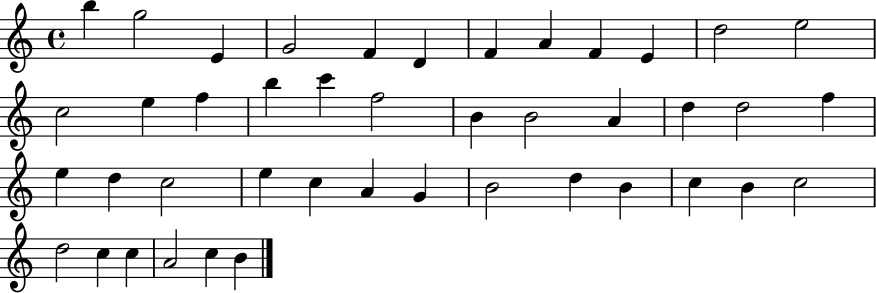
B5/q G5/h E4/q G4/h F4/q D4/q F4/q A4/q F4/q E4/q D5/h E5/h C5/h E5/q F5/q B5/q C6/q F5/h B4/q B4/h A4/q D5/q D5/h F5/q E5/q D5/q C5/h E5/q C5/q A4/q G4/q B4/h D5/q B4/q C5/q B4/q C5/h D5/h C5/q C5/q A4/h C5/q B4/q